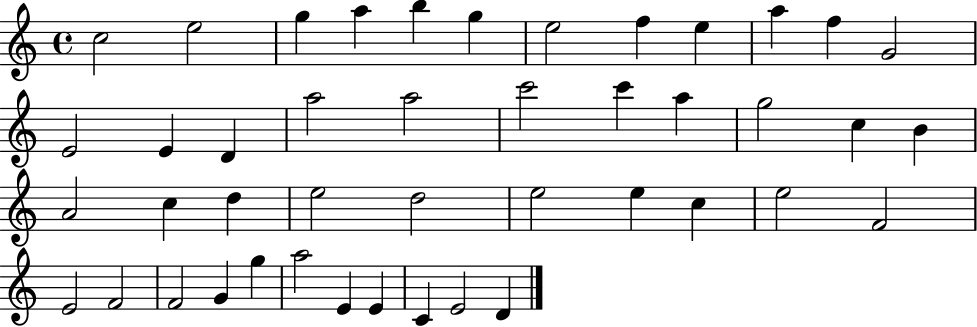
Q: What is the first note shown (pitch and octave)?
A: C5